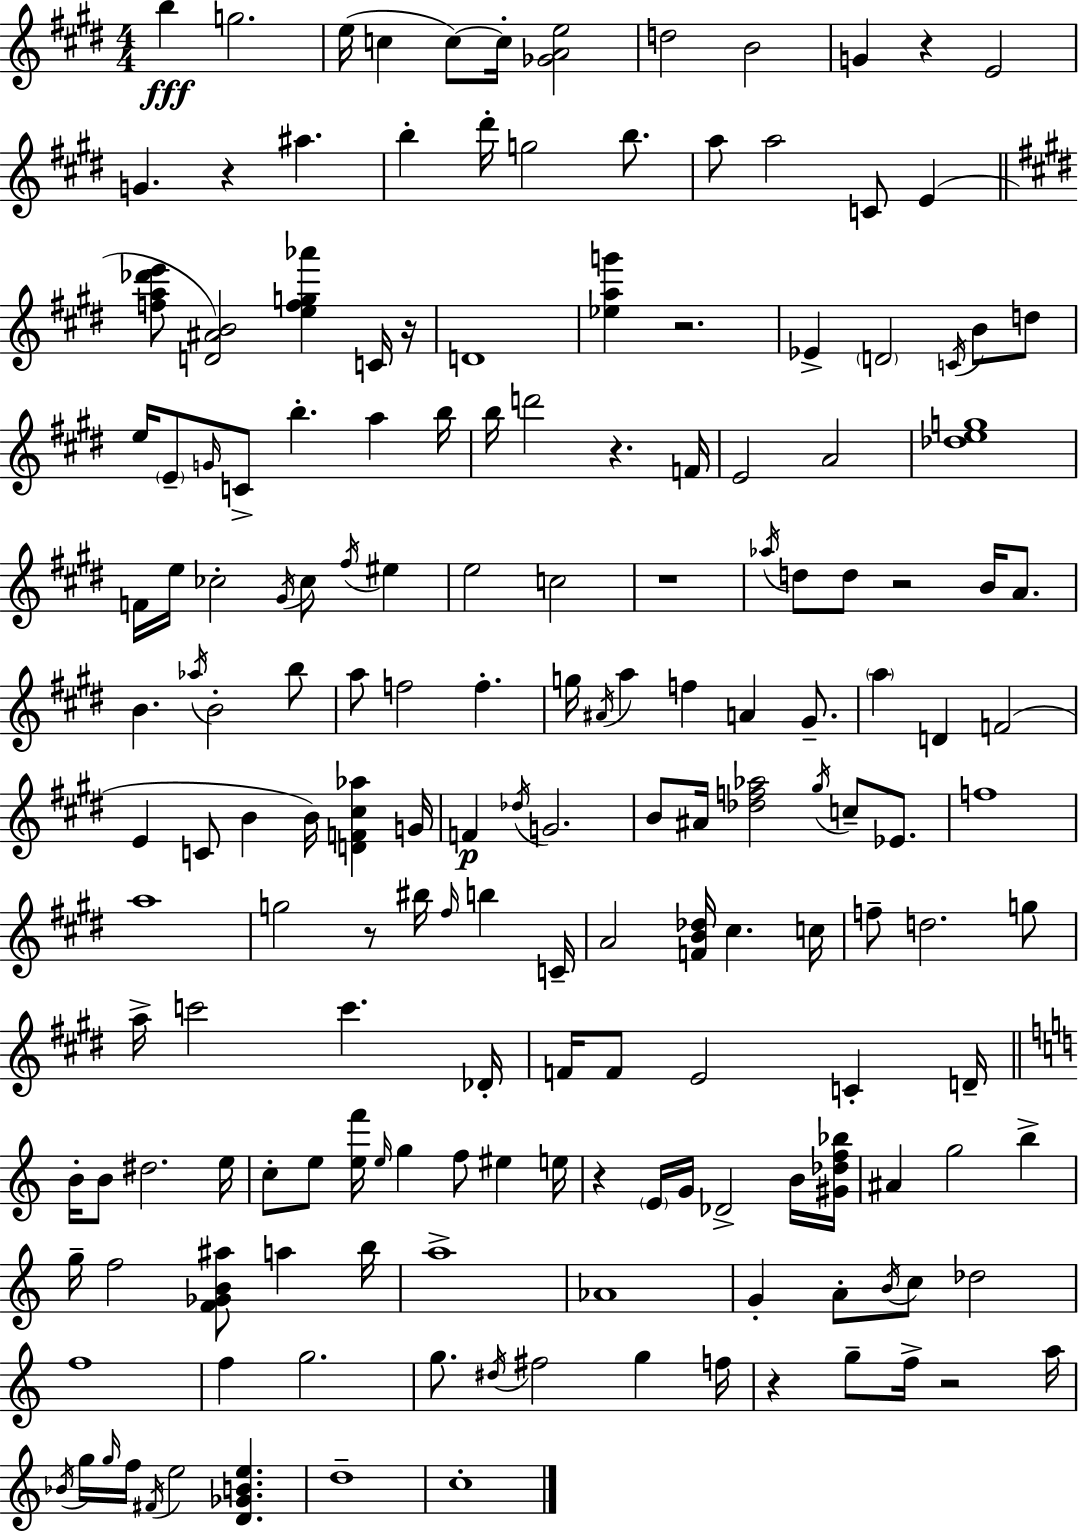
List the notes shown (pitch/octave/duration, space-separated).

B5/q G5/h. E5/s C5/q C5/e C5/s [Gb4,A4,E5]/h D5/h B4/h G4/q R/q E4/h G4/q. R/q A#5/q. B5/q D#6/s G5/h B5/e. A5/e A5/h C4/e E4/q [F5,A5,Db6,E6]/e [D4,A#4,B4]/h [E5,F5,G5,Ab6]/q C4/s R/s D4/w [Eb5,A5,G6]/q R/h. Eb4/q D4/h {C4/s} B4/e D5/e E5/s E4/e {G4/s} C4/e B5/q. A5/q B5/s B5/s D6/h R/q. F4/s E4/h A4/h [Db5,E5,G5]/w F4/s E5/s Cb5/h {G#4/s} Cb5/e {F#5/s} E#5/q E5/h C5/h R/w {Ab5/s} D5/e D5/e R/h B4/s A4/e. B4/q. {Ab5/s} B4/h B5/e A5/e F5/h F5/q. G5/s {A#4/s} A5/q F5/q A4/q G#4/e. A5/q D4/q F4/h E4/q C4/e B4/q B4/s [D4,F4,C#5,Ab5]/q G4/s F4/q {Db5/s} G4/h. B4/e A#4/s [Db5,F5,Ab5]/h {G#5/s} C5/e Eb4/e. F5/w A5/w G5/h R/e B#5/s {F#5/s} B5/q C4/s A4/h [F4,B4,Db5]/s C#5/q. C5/s F5/e D5/h. G5/e A5/s C6/h C6/q. Db4/s F4/s F4/e E4/h C4/q D4/s B4/s B4/e D#5/h. E5/s C5/e E5/e [E5,F6]/s {E5/s} G5/q F5/e E#5/q E5/s R/q E4/s G4/s Db4/h B4/s [G#4,Db5,F5,Bb5]/s A#4/q G5/h B5/q G5/s F5/h [F4,Gb4,B4,A#5]/e A5/q B5/s A5/w Ab4/w G4/q A4/e {B4/s} C5/e Db5/h F5/w F5/q G5/h. G5/e. {D#5/s} F#5/h G5/q F5/s R/q G5/e F5/s R/h A5/s {Bb4/s} G5/s {G5/s} F5/s {F#4/s} E5/h [D4,Gb4,B4,E5]/q. D5/w C5/w